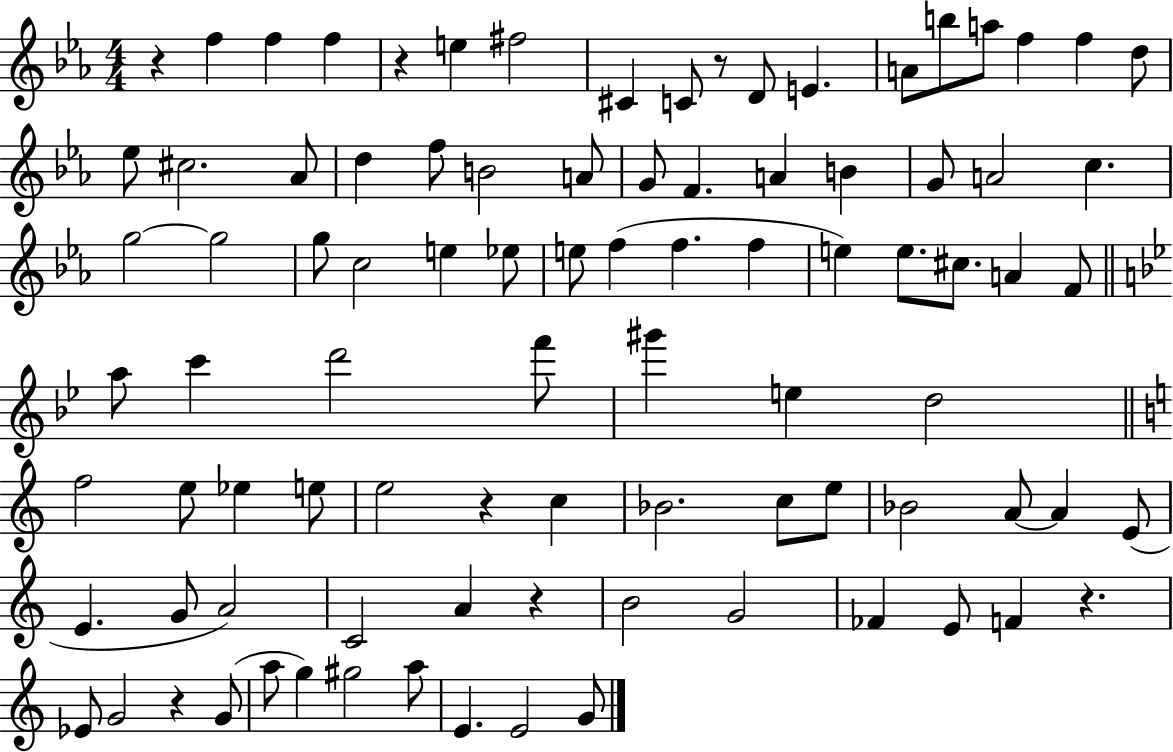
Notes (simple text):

R/q F5/q F5/q F5/q R/q E5/q F#5/h C#4/q C4/e R/e D4/e E4/q. A4/e B5/e A5/e F5/q F5/q D5/e Eb5/e C#5/h. Ab4/e D5/q F5/e B4/h A4/e G4/e F4/q. A4/q B4/q G4/e A4/h C5/q. G5/h G5/h G5/e C5/h E5/q Eb5/e E5/e F5/q F5/q. F5/q E5/q E5/e. C#5/e. A4/q F4/e A5/e C6/q D6/h F6/e G#6/q E5/q D5/h F5/h E5/e Eb5/q E5/e E5/h R/q C5/q Bb4/h. C5/e E5/e Bb4/h A4/e A4/q E4/e E4/q. G4/e A4/h C4/h A4/q R/q B4/h G4/h Fb4/q E4/e F4/q R/q. Eb4/e G4/h R/q G4/e A5/e G5/q G#5/h A5/e E4/q. E4/h G4/e